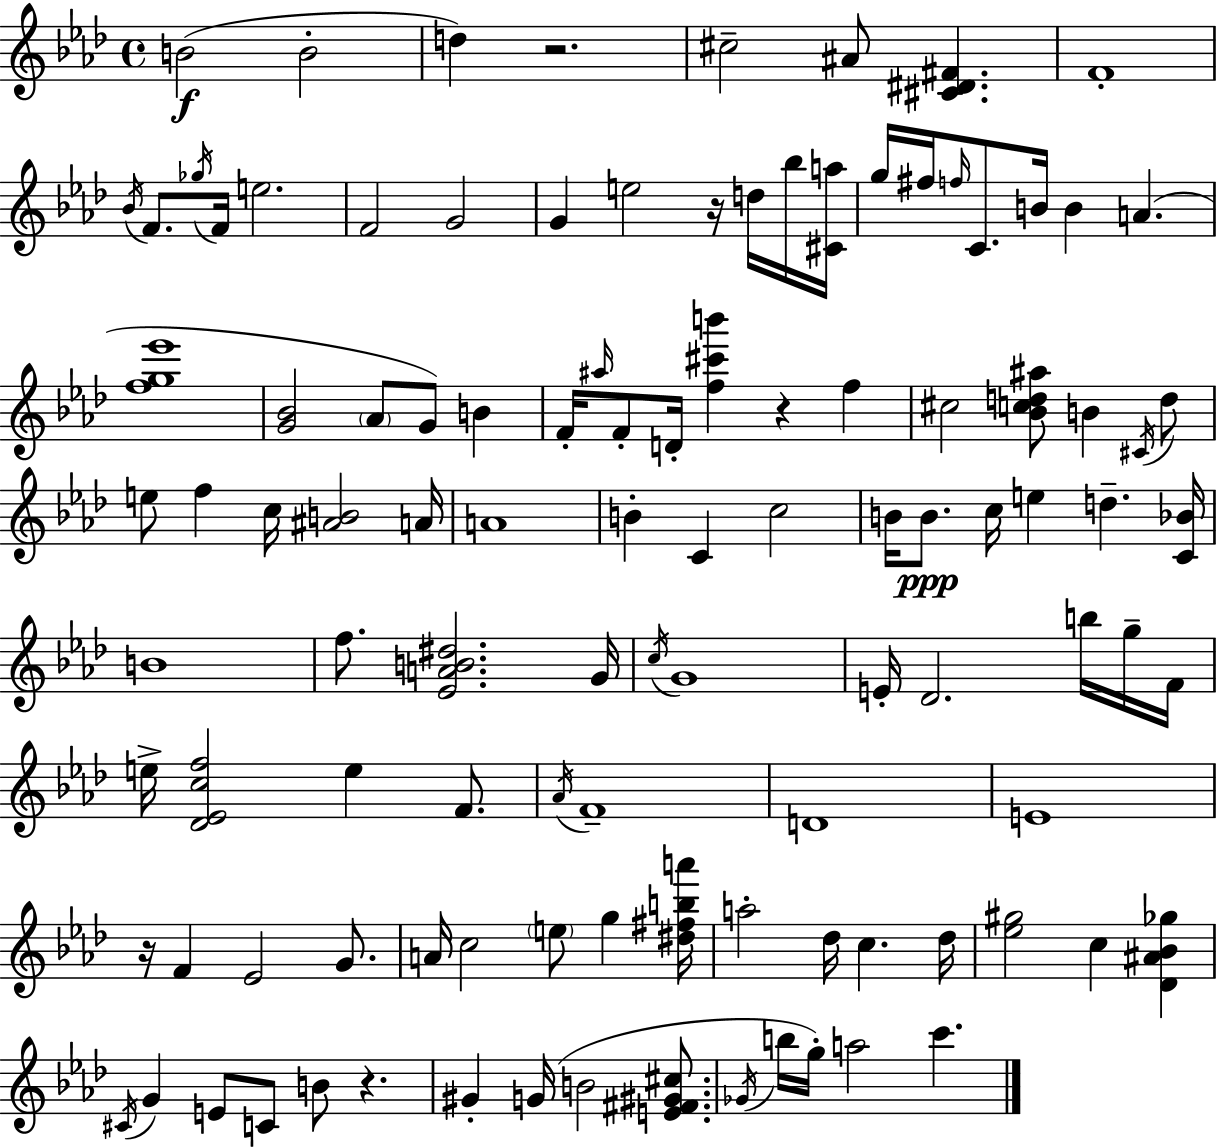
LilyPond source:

{
  \clef treble
  \time 4/4
  \defaultTimeSignature
  \key f \minor
  b'2(\f b'2-. | d''4) r2. | cis''2-- ais'8 <cis' dis' fis'>4. | f'1-. | \break \acciaccatura { bes'16 } f'8. \acciaccatura { ges''16 } f'16 e''2. | f'2 g'2 | g'4 e''2 r16 d''16 bes''16 <cis' a''>16 | g''16 fis''16 \grace { f''16 } c'8. b'16 b'4 a'4.( | \break <f'' g'' ees'''>1 | <g' bes'>2 \parenthesize aes'8 g'8) b'4 | f'16-. \grace { ais''16 } f'8-. d'16-. <f'' cis''' b'''>4 r4 f''4 | cis''2 <bes' c'' d'' ais''>8 b'4 \acciaccatura { cis'16 } d''8 | \break e''8 f''4 c''16 <ais' b'>2 a'16 | a'1 | b'4-. c'4 c''2 | b'16 b'8.\ppp c''16 e''4 d''4.-- <c' bes'>16 | \break b'1 | f''8. <ees' a' b' dis''>2. g'16 | \acciaccatura { c''16 } g'1 | e'16-. des'2. b''16 g''16-- f'16 | \break e''16-> <des' ees' c'' f''>2 e''4 f'8. | \acciaccatura { aes'16 } f'1-- | d'1 | e'1 | \break r16 f'4 ees'2 g'8. | a'16 c''2 \parenthesize e''8 g''4 <dis'' fis'' b'' a'''>16 | a''2-. des''16 c''4. des''16 | <ees'' gis''>2 c''4 <des' ais' bes' ges''>4 | \break \acciaccatura { cis'16 } g'4 e'8 c'8 b'8 r4. | gis'4-. g'16( b'2 <e' fis' gis' cis''>8. | \acciaccatura { ges'16 } b''16 g''16-.) a''2 c'''4. | \bar "|."
}